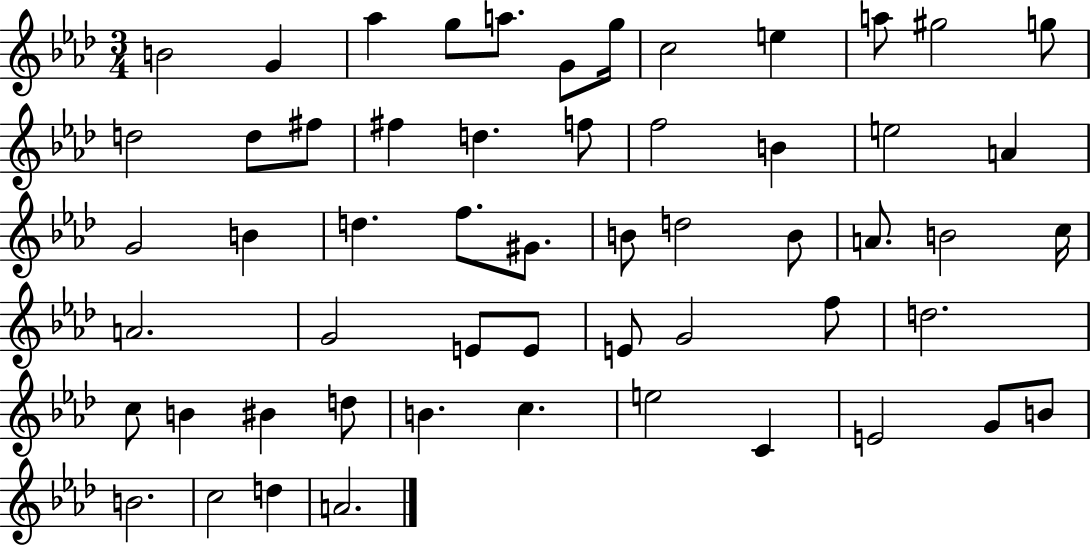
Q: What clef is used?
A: treble